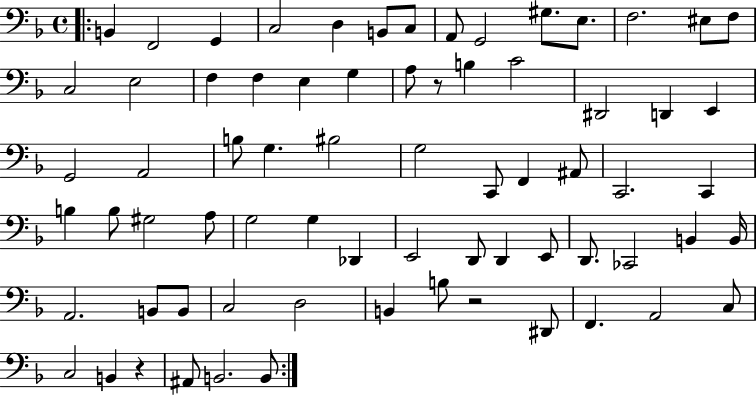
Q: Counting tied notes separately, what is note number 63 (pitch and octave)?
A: C3